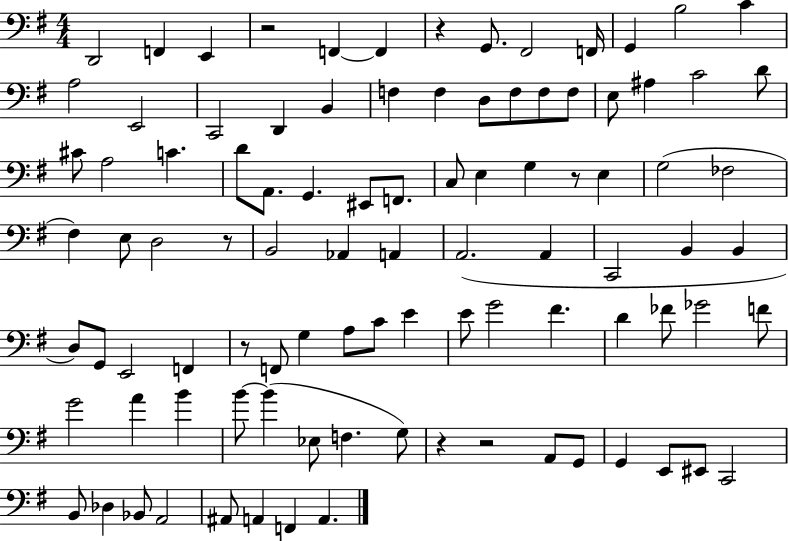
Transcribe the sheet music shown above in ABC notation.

X:1
T:
M:4/4
L:1/8
K:G clef=bass
D,,4 =F,,2 E,,2 | z4 =F,,2- =F,,2 | z2 G,,3/2 F,,4 =F,,/2 | G,,2 B,4 C2 |
A,4 E,,4 | C,,4 D,,2 B,,2 | =F,2 =F,2 D, =F, =F, =F, | E, ^A,2 C4 D |
^C A,4 =C3 | D A,,3/2 G,,3 ^E,, =F,,3/2 | C, E,2 G,2 z E,2 | (G,4 _F,4 |
F,2) E, D,4 z | B,,4 _A,,2 =A,,2 | (A,,6 A,,2 | C,,4 B,,2 B,,2 |
D,) G,, E,,4 =F,,2 | z =F,, G,2 A, C E2 | E G4 F3 | D2 _F _G4 =F |
G4 A2 B2 | B- (B2 _E, =F,3 G,) | z2 z4 A,, G,, | G,,2 E,, ^E,, C,,4 |
B,, _D,2 _B,, A,,4 | ^A,, =A,,2 =F,,2 =A,,3 |]